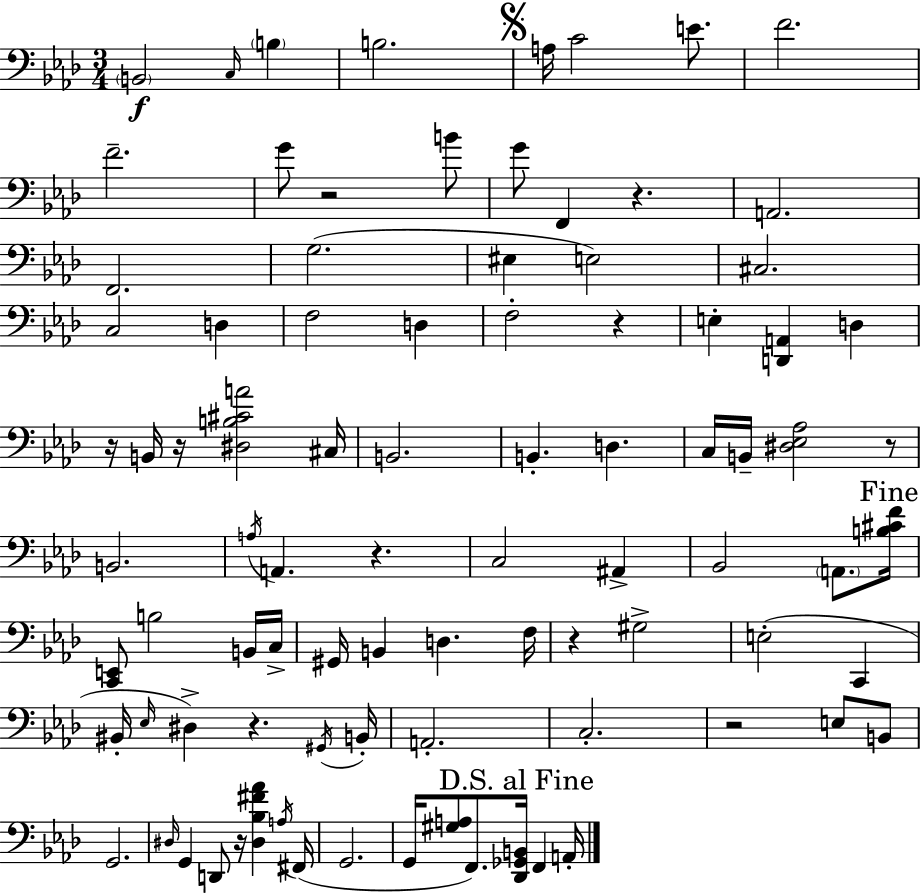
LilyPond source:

{
  \clef bass
  \numericTimeSignature
  \time 3/4
  \key f \minor
  \parenthesize b,2\f \grace { c16 } \parenthesize b4 | b2. | \mark \markup { \musicglyph "scripts.segno" } a16 c'2 e'8. | f'2. | \break f'2.-- | g'8 r2 b'8 | g'8 f,4 r4. | a,2. | \break f,2. | g2.( | eis4 e2) | cis2. | \break c2 d4 | f2 d4 | f2-. r4 | e4-. <d, a,>4 d4 | \break r16 b,16 r16 <dis b cis' a'>2 cis16 | b,2. | b,4.-. d4. | c16 b,16-- <dis ees aes>2 r8 | \break b,2. | \acciaccatura { a16 } a,4. r4. | c2 ais,4-> | bes,2 \parenthesize a,8. <b cis' f'>16 | \break \once \override Score.RehearsalMark.break-visibility = #begin-of-line-invisible \once \override Score.RehearsalMark.self-alignment-X = #RIGHT \mark "Fine" <c, e,>8 b2 b,16 c16-> | gis,16 b,4 d4. f16 | r4 gis2-> | e2-.( c,4 | \break bis,16-. \grace { ees16 } dis4->) r4. \acciaccatura { gis,16 } b,16-. | a,2.-. | c2.-. | r2 e8 b,8 | \break g,2. | \grace { dis16 } g,4 d,8 r16 <dis bes fis' aes'>4 \acciaccatura { a16 } fis,16( | g,2. | g,16 <gis a>8 f,8.) <des, ges, b,>16 f,4 a,16-. | \break \once \override Score.RehearsalMark.break-visibility = #begin-of-line-invisible \once \override Score.RehearsalMark.self-alignment-X = #RIGHT \mark "D.S. al Fine" \bar "|."
}